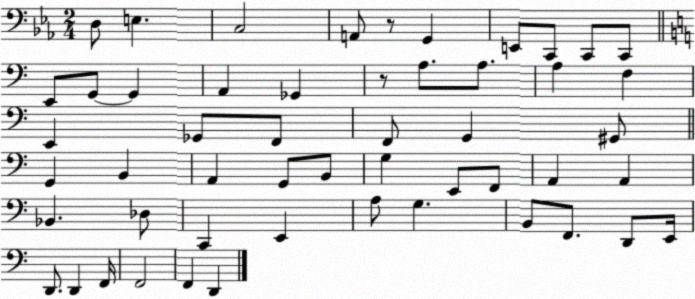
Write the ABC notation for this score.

X:1
T:
M:2/4
L:1/8
K:Eb clef=bass
D, =E,3 | C,4 | =A,, z G,,2 | =E,, C,, C,, C,, ||
K:C clef=bass
E,, G,,- G,,2 | A,,2 _G,,2 | z A,3/2 A,3/2 | A,2 F,2 |
E,,2 _G,, F,, | F,, G,,2 ^G,, ||
K:Am clef=bass
G,,2 B,,2 | A,,2 G,, B,, | G,2 E,, F,, | A,,2 A,,2 |
_B,,3 _D, | C,,2 E,,2 | A, G,3 | B,, F,,3/2 D,, E,,/2 |
D,,3/2 D,,2 F,,/2 | F,,4 | F,,2 D,,2 |]